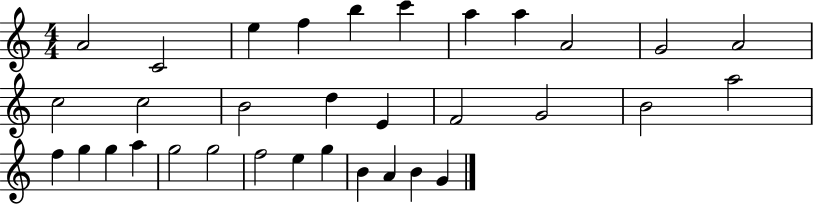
X:1
T:
M:4/4
L:1/8
K:C
A4 C4 | e2 f2 b2 c'2 | a2 a2 A4 | G4 A4 |
c4 c4 | B4 d2 E2 | F4 G4 | B4 a4 |
f2 g2 g2 a2 | g4 g4 | f4 e2 g2 | B2 A2 B2 G2 |]